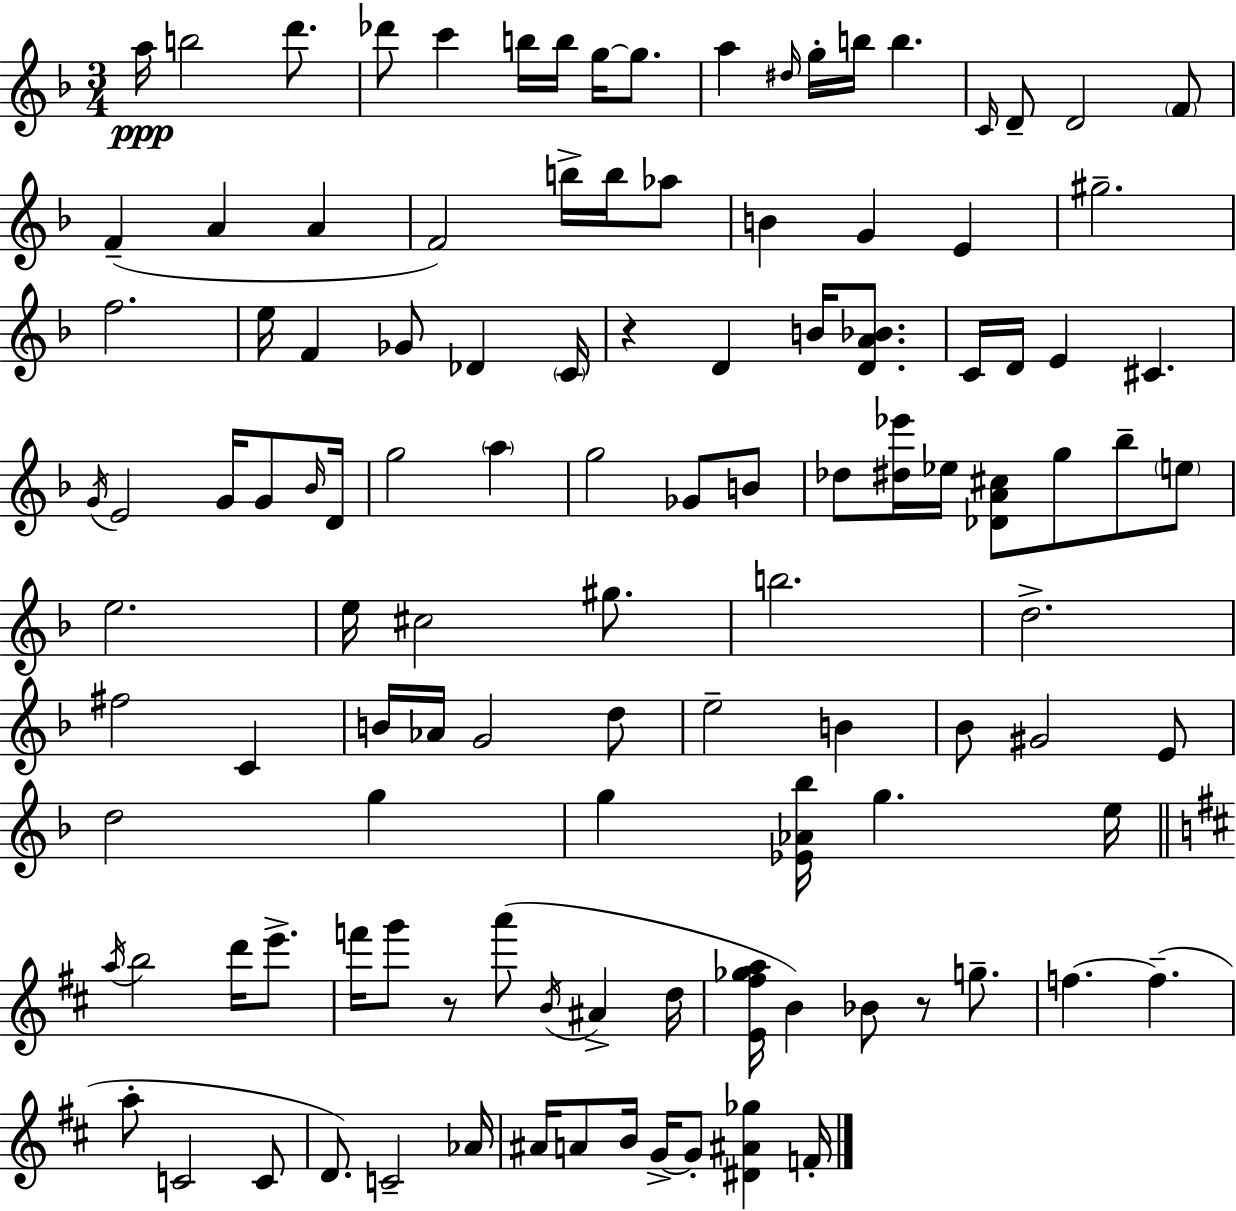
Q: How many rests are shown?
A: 3